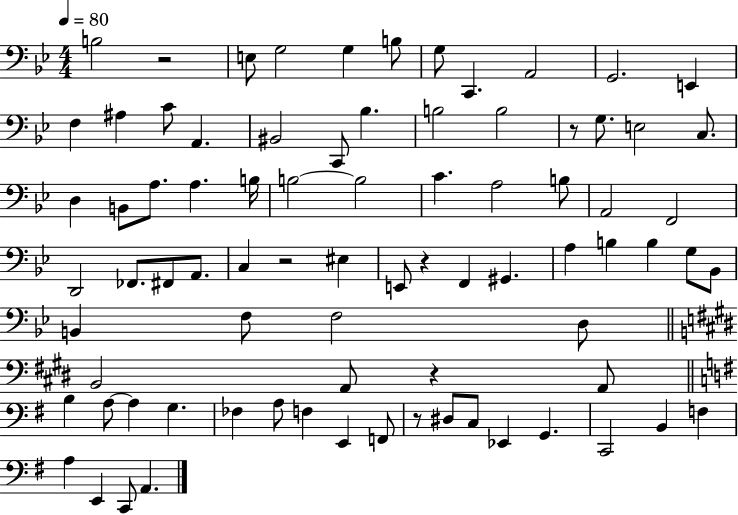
X:1
T:
M:4/4
L:1/8
Q:1/4=80
K:Bb clef=bass
=B,4 z4 | =E, G,4 G,2 =B, | G, C,,3 A,,4 | G,,6 =E,,2 |
F,2 ^A,2 C =A,,3 | ^B,,4 C,, _B,3 | =B,4 =B,4 | z G,3/2 =E,4 C,3/2 |
D,2 =B,, A,3/2 A,3 =B,/2 | =B,4- =B,4 | C3 A,4 =B, | A,,4 F,,4 |
D,,4 _F,,3/2 ^F,, A,,3/2 | C,2 z4 ^E,2 | =E,, z2 F,,2 ^G,,3 | A,2 =B,2 =B,2 G, _B,, |
=B,,2 F, F,4 D, ||
K:E clef=bass
B,,4 A,, z2 A,, ||
K:G clef=bass
B,2 A,- A,2 G,3 | _F,2 A, =F,2 E,,2 =F,, | z ^D, C, _E,,2 G,,3 | C,,4 B,,2 =F,2 |
A,2 E,,2 C,, A,,3 |]